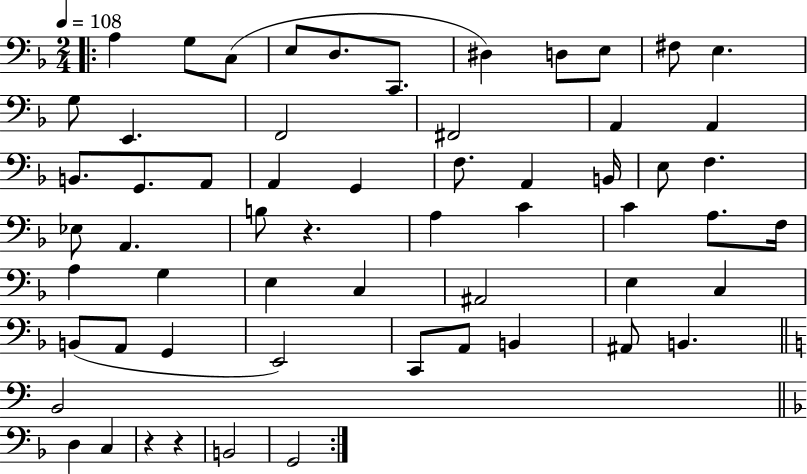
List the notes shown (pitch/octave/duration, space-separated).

A3/q G3/e C3/e E3/e D3/e. C2/e. D#3/q D3/e E3/e F#3/e E3/q. G3/e E2/q. F2/h F#2/h A2/q A2/q B2/e. G2/e. A2/e A2/q G2/q F3/e. A2/q B2/s E3/e F3/q. Eb3/e A2/q. B3/e R/q. A3/q C4/q C4/q A3/e. F3/s A3/q G3/q E3/q C3/q A#2/h E3/q C3/q B2/e A2/e G2/q E2/h C2/e A2/e B2/q A#2/e B2/q. B2/h D3/q C3/q R/q R/q B2/h G2/h